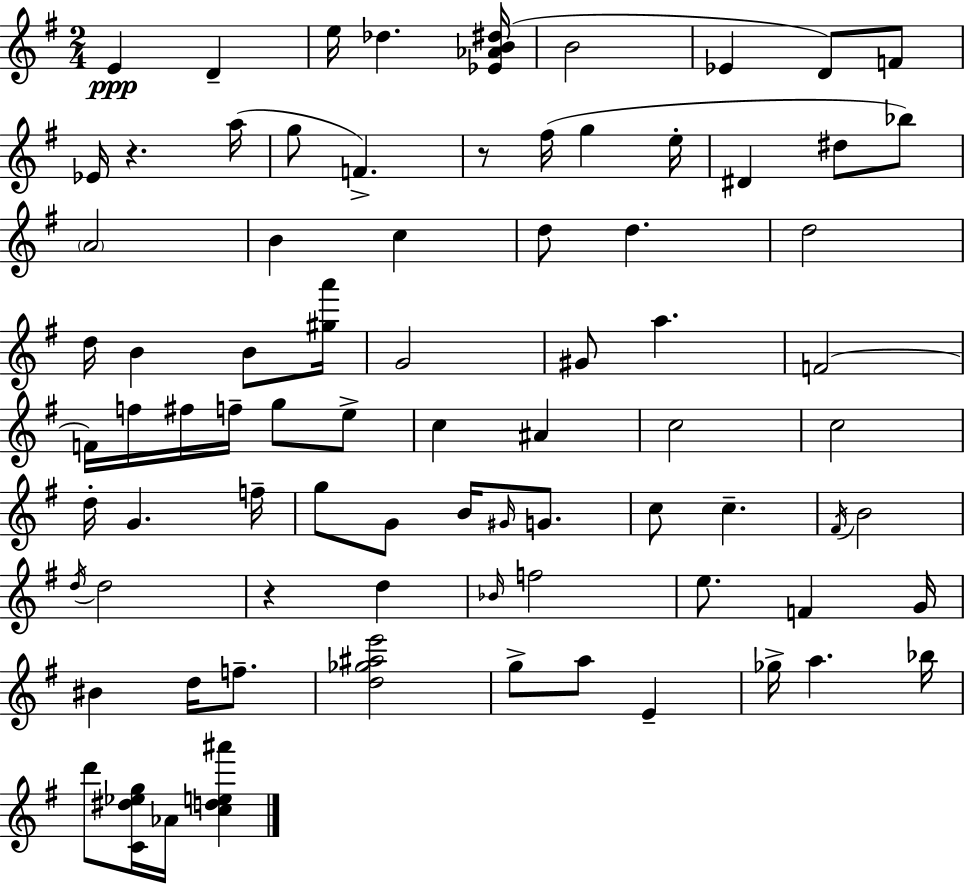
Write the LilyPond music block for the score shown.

{
  \clef treble
  \numericTimeSignature
  \time 2/4
  \key g \major
  e'4\ppp d'4-- | e''16 des''4. <ees' aes' b' dis''>16( | b'2 | ees'4 d'8) f'8 | \break ees'16 r4. a''16( | g''8 f'4.->) | r8 fis''16( g''4 e''16-. | dis'4 dis''8 bes''8) | \break \parenthesize a'2 | b'4 c''4 | d''8 d''4. | d''2 | \break d''16 b'4 b'8 <gis'' a'''>16 | g'2 | gis'8 a''4. | f'2~ | \break f'16 f''16 fis''16 f''16-- g''8 e''8-> | c''4 ais'4 | c''2 | c''2 | \break d''16-. g'4. f''16-- | g''8 g'8 b'16 \grace { gis'16 } g'8. | c''8 c''4.-- | \acciaccatura { fis'16 } b'2 | \break \acciaccatura { d''16 } d''2 | r4 d''4 | \grace { bes'16 } f''2 | e''8. f'4 g'16 | \break bis'4 d''16 f''8.-- | <d'' ges'' ais'' e'''>2 | g''8-> a''8 e'4-- | ges''16-> a''4. bes''16 | \break d'''8 <c' dis'' ees'' g''>16 aes'16 <c'' d'' e'' ais'''>4 | \bar "|."
}